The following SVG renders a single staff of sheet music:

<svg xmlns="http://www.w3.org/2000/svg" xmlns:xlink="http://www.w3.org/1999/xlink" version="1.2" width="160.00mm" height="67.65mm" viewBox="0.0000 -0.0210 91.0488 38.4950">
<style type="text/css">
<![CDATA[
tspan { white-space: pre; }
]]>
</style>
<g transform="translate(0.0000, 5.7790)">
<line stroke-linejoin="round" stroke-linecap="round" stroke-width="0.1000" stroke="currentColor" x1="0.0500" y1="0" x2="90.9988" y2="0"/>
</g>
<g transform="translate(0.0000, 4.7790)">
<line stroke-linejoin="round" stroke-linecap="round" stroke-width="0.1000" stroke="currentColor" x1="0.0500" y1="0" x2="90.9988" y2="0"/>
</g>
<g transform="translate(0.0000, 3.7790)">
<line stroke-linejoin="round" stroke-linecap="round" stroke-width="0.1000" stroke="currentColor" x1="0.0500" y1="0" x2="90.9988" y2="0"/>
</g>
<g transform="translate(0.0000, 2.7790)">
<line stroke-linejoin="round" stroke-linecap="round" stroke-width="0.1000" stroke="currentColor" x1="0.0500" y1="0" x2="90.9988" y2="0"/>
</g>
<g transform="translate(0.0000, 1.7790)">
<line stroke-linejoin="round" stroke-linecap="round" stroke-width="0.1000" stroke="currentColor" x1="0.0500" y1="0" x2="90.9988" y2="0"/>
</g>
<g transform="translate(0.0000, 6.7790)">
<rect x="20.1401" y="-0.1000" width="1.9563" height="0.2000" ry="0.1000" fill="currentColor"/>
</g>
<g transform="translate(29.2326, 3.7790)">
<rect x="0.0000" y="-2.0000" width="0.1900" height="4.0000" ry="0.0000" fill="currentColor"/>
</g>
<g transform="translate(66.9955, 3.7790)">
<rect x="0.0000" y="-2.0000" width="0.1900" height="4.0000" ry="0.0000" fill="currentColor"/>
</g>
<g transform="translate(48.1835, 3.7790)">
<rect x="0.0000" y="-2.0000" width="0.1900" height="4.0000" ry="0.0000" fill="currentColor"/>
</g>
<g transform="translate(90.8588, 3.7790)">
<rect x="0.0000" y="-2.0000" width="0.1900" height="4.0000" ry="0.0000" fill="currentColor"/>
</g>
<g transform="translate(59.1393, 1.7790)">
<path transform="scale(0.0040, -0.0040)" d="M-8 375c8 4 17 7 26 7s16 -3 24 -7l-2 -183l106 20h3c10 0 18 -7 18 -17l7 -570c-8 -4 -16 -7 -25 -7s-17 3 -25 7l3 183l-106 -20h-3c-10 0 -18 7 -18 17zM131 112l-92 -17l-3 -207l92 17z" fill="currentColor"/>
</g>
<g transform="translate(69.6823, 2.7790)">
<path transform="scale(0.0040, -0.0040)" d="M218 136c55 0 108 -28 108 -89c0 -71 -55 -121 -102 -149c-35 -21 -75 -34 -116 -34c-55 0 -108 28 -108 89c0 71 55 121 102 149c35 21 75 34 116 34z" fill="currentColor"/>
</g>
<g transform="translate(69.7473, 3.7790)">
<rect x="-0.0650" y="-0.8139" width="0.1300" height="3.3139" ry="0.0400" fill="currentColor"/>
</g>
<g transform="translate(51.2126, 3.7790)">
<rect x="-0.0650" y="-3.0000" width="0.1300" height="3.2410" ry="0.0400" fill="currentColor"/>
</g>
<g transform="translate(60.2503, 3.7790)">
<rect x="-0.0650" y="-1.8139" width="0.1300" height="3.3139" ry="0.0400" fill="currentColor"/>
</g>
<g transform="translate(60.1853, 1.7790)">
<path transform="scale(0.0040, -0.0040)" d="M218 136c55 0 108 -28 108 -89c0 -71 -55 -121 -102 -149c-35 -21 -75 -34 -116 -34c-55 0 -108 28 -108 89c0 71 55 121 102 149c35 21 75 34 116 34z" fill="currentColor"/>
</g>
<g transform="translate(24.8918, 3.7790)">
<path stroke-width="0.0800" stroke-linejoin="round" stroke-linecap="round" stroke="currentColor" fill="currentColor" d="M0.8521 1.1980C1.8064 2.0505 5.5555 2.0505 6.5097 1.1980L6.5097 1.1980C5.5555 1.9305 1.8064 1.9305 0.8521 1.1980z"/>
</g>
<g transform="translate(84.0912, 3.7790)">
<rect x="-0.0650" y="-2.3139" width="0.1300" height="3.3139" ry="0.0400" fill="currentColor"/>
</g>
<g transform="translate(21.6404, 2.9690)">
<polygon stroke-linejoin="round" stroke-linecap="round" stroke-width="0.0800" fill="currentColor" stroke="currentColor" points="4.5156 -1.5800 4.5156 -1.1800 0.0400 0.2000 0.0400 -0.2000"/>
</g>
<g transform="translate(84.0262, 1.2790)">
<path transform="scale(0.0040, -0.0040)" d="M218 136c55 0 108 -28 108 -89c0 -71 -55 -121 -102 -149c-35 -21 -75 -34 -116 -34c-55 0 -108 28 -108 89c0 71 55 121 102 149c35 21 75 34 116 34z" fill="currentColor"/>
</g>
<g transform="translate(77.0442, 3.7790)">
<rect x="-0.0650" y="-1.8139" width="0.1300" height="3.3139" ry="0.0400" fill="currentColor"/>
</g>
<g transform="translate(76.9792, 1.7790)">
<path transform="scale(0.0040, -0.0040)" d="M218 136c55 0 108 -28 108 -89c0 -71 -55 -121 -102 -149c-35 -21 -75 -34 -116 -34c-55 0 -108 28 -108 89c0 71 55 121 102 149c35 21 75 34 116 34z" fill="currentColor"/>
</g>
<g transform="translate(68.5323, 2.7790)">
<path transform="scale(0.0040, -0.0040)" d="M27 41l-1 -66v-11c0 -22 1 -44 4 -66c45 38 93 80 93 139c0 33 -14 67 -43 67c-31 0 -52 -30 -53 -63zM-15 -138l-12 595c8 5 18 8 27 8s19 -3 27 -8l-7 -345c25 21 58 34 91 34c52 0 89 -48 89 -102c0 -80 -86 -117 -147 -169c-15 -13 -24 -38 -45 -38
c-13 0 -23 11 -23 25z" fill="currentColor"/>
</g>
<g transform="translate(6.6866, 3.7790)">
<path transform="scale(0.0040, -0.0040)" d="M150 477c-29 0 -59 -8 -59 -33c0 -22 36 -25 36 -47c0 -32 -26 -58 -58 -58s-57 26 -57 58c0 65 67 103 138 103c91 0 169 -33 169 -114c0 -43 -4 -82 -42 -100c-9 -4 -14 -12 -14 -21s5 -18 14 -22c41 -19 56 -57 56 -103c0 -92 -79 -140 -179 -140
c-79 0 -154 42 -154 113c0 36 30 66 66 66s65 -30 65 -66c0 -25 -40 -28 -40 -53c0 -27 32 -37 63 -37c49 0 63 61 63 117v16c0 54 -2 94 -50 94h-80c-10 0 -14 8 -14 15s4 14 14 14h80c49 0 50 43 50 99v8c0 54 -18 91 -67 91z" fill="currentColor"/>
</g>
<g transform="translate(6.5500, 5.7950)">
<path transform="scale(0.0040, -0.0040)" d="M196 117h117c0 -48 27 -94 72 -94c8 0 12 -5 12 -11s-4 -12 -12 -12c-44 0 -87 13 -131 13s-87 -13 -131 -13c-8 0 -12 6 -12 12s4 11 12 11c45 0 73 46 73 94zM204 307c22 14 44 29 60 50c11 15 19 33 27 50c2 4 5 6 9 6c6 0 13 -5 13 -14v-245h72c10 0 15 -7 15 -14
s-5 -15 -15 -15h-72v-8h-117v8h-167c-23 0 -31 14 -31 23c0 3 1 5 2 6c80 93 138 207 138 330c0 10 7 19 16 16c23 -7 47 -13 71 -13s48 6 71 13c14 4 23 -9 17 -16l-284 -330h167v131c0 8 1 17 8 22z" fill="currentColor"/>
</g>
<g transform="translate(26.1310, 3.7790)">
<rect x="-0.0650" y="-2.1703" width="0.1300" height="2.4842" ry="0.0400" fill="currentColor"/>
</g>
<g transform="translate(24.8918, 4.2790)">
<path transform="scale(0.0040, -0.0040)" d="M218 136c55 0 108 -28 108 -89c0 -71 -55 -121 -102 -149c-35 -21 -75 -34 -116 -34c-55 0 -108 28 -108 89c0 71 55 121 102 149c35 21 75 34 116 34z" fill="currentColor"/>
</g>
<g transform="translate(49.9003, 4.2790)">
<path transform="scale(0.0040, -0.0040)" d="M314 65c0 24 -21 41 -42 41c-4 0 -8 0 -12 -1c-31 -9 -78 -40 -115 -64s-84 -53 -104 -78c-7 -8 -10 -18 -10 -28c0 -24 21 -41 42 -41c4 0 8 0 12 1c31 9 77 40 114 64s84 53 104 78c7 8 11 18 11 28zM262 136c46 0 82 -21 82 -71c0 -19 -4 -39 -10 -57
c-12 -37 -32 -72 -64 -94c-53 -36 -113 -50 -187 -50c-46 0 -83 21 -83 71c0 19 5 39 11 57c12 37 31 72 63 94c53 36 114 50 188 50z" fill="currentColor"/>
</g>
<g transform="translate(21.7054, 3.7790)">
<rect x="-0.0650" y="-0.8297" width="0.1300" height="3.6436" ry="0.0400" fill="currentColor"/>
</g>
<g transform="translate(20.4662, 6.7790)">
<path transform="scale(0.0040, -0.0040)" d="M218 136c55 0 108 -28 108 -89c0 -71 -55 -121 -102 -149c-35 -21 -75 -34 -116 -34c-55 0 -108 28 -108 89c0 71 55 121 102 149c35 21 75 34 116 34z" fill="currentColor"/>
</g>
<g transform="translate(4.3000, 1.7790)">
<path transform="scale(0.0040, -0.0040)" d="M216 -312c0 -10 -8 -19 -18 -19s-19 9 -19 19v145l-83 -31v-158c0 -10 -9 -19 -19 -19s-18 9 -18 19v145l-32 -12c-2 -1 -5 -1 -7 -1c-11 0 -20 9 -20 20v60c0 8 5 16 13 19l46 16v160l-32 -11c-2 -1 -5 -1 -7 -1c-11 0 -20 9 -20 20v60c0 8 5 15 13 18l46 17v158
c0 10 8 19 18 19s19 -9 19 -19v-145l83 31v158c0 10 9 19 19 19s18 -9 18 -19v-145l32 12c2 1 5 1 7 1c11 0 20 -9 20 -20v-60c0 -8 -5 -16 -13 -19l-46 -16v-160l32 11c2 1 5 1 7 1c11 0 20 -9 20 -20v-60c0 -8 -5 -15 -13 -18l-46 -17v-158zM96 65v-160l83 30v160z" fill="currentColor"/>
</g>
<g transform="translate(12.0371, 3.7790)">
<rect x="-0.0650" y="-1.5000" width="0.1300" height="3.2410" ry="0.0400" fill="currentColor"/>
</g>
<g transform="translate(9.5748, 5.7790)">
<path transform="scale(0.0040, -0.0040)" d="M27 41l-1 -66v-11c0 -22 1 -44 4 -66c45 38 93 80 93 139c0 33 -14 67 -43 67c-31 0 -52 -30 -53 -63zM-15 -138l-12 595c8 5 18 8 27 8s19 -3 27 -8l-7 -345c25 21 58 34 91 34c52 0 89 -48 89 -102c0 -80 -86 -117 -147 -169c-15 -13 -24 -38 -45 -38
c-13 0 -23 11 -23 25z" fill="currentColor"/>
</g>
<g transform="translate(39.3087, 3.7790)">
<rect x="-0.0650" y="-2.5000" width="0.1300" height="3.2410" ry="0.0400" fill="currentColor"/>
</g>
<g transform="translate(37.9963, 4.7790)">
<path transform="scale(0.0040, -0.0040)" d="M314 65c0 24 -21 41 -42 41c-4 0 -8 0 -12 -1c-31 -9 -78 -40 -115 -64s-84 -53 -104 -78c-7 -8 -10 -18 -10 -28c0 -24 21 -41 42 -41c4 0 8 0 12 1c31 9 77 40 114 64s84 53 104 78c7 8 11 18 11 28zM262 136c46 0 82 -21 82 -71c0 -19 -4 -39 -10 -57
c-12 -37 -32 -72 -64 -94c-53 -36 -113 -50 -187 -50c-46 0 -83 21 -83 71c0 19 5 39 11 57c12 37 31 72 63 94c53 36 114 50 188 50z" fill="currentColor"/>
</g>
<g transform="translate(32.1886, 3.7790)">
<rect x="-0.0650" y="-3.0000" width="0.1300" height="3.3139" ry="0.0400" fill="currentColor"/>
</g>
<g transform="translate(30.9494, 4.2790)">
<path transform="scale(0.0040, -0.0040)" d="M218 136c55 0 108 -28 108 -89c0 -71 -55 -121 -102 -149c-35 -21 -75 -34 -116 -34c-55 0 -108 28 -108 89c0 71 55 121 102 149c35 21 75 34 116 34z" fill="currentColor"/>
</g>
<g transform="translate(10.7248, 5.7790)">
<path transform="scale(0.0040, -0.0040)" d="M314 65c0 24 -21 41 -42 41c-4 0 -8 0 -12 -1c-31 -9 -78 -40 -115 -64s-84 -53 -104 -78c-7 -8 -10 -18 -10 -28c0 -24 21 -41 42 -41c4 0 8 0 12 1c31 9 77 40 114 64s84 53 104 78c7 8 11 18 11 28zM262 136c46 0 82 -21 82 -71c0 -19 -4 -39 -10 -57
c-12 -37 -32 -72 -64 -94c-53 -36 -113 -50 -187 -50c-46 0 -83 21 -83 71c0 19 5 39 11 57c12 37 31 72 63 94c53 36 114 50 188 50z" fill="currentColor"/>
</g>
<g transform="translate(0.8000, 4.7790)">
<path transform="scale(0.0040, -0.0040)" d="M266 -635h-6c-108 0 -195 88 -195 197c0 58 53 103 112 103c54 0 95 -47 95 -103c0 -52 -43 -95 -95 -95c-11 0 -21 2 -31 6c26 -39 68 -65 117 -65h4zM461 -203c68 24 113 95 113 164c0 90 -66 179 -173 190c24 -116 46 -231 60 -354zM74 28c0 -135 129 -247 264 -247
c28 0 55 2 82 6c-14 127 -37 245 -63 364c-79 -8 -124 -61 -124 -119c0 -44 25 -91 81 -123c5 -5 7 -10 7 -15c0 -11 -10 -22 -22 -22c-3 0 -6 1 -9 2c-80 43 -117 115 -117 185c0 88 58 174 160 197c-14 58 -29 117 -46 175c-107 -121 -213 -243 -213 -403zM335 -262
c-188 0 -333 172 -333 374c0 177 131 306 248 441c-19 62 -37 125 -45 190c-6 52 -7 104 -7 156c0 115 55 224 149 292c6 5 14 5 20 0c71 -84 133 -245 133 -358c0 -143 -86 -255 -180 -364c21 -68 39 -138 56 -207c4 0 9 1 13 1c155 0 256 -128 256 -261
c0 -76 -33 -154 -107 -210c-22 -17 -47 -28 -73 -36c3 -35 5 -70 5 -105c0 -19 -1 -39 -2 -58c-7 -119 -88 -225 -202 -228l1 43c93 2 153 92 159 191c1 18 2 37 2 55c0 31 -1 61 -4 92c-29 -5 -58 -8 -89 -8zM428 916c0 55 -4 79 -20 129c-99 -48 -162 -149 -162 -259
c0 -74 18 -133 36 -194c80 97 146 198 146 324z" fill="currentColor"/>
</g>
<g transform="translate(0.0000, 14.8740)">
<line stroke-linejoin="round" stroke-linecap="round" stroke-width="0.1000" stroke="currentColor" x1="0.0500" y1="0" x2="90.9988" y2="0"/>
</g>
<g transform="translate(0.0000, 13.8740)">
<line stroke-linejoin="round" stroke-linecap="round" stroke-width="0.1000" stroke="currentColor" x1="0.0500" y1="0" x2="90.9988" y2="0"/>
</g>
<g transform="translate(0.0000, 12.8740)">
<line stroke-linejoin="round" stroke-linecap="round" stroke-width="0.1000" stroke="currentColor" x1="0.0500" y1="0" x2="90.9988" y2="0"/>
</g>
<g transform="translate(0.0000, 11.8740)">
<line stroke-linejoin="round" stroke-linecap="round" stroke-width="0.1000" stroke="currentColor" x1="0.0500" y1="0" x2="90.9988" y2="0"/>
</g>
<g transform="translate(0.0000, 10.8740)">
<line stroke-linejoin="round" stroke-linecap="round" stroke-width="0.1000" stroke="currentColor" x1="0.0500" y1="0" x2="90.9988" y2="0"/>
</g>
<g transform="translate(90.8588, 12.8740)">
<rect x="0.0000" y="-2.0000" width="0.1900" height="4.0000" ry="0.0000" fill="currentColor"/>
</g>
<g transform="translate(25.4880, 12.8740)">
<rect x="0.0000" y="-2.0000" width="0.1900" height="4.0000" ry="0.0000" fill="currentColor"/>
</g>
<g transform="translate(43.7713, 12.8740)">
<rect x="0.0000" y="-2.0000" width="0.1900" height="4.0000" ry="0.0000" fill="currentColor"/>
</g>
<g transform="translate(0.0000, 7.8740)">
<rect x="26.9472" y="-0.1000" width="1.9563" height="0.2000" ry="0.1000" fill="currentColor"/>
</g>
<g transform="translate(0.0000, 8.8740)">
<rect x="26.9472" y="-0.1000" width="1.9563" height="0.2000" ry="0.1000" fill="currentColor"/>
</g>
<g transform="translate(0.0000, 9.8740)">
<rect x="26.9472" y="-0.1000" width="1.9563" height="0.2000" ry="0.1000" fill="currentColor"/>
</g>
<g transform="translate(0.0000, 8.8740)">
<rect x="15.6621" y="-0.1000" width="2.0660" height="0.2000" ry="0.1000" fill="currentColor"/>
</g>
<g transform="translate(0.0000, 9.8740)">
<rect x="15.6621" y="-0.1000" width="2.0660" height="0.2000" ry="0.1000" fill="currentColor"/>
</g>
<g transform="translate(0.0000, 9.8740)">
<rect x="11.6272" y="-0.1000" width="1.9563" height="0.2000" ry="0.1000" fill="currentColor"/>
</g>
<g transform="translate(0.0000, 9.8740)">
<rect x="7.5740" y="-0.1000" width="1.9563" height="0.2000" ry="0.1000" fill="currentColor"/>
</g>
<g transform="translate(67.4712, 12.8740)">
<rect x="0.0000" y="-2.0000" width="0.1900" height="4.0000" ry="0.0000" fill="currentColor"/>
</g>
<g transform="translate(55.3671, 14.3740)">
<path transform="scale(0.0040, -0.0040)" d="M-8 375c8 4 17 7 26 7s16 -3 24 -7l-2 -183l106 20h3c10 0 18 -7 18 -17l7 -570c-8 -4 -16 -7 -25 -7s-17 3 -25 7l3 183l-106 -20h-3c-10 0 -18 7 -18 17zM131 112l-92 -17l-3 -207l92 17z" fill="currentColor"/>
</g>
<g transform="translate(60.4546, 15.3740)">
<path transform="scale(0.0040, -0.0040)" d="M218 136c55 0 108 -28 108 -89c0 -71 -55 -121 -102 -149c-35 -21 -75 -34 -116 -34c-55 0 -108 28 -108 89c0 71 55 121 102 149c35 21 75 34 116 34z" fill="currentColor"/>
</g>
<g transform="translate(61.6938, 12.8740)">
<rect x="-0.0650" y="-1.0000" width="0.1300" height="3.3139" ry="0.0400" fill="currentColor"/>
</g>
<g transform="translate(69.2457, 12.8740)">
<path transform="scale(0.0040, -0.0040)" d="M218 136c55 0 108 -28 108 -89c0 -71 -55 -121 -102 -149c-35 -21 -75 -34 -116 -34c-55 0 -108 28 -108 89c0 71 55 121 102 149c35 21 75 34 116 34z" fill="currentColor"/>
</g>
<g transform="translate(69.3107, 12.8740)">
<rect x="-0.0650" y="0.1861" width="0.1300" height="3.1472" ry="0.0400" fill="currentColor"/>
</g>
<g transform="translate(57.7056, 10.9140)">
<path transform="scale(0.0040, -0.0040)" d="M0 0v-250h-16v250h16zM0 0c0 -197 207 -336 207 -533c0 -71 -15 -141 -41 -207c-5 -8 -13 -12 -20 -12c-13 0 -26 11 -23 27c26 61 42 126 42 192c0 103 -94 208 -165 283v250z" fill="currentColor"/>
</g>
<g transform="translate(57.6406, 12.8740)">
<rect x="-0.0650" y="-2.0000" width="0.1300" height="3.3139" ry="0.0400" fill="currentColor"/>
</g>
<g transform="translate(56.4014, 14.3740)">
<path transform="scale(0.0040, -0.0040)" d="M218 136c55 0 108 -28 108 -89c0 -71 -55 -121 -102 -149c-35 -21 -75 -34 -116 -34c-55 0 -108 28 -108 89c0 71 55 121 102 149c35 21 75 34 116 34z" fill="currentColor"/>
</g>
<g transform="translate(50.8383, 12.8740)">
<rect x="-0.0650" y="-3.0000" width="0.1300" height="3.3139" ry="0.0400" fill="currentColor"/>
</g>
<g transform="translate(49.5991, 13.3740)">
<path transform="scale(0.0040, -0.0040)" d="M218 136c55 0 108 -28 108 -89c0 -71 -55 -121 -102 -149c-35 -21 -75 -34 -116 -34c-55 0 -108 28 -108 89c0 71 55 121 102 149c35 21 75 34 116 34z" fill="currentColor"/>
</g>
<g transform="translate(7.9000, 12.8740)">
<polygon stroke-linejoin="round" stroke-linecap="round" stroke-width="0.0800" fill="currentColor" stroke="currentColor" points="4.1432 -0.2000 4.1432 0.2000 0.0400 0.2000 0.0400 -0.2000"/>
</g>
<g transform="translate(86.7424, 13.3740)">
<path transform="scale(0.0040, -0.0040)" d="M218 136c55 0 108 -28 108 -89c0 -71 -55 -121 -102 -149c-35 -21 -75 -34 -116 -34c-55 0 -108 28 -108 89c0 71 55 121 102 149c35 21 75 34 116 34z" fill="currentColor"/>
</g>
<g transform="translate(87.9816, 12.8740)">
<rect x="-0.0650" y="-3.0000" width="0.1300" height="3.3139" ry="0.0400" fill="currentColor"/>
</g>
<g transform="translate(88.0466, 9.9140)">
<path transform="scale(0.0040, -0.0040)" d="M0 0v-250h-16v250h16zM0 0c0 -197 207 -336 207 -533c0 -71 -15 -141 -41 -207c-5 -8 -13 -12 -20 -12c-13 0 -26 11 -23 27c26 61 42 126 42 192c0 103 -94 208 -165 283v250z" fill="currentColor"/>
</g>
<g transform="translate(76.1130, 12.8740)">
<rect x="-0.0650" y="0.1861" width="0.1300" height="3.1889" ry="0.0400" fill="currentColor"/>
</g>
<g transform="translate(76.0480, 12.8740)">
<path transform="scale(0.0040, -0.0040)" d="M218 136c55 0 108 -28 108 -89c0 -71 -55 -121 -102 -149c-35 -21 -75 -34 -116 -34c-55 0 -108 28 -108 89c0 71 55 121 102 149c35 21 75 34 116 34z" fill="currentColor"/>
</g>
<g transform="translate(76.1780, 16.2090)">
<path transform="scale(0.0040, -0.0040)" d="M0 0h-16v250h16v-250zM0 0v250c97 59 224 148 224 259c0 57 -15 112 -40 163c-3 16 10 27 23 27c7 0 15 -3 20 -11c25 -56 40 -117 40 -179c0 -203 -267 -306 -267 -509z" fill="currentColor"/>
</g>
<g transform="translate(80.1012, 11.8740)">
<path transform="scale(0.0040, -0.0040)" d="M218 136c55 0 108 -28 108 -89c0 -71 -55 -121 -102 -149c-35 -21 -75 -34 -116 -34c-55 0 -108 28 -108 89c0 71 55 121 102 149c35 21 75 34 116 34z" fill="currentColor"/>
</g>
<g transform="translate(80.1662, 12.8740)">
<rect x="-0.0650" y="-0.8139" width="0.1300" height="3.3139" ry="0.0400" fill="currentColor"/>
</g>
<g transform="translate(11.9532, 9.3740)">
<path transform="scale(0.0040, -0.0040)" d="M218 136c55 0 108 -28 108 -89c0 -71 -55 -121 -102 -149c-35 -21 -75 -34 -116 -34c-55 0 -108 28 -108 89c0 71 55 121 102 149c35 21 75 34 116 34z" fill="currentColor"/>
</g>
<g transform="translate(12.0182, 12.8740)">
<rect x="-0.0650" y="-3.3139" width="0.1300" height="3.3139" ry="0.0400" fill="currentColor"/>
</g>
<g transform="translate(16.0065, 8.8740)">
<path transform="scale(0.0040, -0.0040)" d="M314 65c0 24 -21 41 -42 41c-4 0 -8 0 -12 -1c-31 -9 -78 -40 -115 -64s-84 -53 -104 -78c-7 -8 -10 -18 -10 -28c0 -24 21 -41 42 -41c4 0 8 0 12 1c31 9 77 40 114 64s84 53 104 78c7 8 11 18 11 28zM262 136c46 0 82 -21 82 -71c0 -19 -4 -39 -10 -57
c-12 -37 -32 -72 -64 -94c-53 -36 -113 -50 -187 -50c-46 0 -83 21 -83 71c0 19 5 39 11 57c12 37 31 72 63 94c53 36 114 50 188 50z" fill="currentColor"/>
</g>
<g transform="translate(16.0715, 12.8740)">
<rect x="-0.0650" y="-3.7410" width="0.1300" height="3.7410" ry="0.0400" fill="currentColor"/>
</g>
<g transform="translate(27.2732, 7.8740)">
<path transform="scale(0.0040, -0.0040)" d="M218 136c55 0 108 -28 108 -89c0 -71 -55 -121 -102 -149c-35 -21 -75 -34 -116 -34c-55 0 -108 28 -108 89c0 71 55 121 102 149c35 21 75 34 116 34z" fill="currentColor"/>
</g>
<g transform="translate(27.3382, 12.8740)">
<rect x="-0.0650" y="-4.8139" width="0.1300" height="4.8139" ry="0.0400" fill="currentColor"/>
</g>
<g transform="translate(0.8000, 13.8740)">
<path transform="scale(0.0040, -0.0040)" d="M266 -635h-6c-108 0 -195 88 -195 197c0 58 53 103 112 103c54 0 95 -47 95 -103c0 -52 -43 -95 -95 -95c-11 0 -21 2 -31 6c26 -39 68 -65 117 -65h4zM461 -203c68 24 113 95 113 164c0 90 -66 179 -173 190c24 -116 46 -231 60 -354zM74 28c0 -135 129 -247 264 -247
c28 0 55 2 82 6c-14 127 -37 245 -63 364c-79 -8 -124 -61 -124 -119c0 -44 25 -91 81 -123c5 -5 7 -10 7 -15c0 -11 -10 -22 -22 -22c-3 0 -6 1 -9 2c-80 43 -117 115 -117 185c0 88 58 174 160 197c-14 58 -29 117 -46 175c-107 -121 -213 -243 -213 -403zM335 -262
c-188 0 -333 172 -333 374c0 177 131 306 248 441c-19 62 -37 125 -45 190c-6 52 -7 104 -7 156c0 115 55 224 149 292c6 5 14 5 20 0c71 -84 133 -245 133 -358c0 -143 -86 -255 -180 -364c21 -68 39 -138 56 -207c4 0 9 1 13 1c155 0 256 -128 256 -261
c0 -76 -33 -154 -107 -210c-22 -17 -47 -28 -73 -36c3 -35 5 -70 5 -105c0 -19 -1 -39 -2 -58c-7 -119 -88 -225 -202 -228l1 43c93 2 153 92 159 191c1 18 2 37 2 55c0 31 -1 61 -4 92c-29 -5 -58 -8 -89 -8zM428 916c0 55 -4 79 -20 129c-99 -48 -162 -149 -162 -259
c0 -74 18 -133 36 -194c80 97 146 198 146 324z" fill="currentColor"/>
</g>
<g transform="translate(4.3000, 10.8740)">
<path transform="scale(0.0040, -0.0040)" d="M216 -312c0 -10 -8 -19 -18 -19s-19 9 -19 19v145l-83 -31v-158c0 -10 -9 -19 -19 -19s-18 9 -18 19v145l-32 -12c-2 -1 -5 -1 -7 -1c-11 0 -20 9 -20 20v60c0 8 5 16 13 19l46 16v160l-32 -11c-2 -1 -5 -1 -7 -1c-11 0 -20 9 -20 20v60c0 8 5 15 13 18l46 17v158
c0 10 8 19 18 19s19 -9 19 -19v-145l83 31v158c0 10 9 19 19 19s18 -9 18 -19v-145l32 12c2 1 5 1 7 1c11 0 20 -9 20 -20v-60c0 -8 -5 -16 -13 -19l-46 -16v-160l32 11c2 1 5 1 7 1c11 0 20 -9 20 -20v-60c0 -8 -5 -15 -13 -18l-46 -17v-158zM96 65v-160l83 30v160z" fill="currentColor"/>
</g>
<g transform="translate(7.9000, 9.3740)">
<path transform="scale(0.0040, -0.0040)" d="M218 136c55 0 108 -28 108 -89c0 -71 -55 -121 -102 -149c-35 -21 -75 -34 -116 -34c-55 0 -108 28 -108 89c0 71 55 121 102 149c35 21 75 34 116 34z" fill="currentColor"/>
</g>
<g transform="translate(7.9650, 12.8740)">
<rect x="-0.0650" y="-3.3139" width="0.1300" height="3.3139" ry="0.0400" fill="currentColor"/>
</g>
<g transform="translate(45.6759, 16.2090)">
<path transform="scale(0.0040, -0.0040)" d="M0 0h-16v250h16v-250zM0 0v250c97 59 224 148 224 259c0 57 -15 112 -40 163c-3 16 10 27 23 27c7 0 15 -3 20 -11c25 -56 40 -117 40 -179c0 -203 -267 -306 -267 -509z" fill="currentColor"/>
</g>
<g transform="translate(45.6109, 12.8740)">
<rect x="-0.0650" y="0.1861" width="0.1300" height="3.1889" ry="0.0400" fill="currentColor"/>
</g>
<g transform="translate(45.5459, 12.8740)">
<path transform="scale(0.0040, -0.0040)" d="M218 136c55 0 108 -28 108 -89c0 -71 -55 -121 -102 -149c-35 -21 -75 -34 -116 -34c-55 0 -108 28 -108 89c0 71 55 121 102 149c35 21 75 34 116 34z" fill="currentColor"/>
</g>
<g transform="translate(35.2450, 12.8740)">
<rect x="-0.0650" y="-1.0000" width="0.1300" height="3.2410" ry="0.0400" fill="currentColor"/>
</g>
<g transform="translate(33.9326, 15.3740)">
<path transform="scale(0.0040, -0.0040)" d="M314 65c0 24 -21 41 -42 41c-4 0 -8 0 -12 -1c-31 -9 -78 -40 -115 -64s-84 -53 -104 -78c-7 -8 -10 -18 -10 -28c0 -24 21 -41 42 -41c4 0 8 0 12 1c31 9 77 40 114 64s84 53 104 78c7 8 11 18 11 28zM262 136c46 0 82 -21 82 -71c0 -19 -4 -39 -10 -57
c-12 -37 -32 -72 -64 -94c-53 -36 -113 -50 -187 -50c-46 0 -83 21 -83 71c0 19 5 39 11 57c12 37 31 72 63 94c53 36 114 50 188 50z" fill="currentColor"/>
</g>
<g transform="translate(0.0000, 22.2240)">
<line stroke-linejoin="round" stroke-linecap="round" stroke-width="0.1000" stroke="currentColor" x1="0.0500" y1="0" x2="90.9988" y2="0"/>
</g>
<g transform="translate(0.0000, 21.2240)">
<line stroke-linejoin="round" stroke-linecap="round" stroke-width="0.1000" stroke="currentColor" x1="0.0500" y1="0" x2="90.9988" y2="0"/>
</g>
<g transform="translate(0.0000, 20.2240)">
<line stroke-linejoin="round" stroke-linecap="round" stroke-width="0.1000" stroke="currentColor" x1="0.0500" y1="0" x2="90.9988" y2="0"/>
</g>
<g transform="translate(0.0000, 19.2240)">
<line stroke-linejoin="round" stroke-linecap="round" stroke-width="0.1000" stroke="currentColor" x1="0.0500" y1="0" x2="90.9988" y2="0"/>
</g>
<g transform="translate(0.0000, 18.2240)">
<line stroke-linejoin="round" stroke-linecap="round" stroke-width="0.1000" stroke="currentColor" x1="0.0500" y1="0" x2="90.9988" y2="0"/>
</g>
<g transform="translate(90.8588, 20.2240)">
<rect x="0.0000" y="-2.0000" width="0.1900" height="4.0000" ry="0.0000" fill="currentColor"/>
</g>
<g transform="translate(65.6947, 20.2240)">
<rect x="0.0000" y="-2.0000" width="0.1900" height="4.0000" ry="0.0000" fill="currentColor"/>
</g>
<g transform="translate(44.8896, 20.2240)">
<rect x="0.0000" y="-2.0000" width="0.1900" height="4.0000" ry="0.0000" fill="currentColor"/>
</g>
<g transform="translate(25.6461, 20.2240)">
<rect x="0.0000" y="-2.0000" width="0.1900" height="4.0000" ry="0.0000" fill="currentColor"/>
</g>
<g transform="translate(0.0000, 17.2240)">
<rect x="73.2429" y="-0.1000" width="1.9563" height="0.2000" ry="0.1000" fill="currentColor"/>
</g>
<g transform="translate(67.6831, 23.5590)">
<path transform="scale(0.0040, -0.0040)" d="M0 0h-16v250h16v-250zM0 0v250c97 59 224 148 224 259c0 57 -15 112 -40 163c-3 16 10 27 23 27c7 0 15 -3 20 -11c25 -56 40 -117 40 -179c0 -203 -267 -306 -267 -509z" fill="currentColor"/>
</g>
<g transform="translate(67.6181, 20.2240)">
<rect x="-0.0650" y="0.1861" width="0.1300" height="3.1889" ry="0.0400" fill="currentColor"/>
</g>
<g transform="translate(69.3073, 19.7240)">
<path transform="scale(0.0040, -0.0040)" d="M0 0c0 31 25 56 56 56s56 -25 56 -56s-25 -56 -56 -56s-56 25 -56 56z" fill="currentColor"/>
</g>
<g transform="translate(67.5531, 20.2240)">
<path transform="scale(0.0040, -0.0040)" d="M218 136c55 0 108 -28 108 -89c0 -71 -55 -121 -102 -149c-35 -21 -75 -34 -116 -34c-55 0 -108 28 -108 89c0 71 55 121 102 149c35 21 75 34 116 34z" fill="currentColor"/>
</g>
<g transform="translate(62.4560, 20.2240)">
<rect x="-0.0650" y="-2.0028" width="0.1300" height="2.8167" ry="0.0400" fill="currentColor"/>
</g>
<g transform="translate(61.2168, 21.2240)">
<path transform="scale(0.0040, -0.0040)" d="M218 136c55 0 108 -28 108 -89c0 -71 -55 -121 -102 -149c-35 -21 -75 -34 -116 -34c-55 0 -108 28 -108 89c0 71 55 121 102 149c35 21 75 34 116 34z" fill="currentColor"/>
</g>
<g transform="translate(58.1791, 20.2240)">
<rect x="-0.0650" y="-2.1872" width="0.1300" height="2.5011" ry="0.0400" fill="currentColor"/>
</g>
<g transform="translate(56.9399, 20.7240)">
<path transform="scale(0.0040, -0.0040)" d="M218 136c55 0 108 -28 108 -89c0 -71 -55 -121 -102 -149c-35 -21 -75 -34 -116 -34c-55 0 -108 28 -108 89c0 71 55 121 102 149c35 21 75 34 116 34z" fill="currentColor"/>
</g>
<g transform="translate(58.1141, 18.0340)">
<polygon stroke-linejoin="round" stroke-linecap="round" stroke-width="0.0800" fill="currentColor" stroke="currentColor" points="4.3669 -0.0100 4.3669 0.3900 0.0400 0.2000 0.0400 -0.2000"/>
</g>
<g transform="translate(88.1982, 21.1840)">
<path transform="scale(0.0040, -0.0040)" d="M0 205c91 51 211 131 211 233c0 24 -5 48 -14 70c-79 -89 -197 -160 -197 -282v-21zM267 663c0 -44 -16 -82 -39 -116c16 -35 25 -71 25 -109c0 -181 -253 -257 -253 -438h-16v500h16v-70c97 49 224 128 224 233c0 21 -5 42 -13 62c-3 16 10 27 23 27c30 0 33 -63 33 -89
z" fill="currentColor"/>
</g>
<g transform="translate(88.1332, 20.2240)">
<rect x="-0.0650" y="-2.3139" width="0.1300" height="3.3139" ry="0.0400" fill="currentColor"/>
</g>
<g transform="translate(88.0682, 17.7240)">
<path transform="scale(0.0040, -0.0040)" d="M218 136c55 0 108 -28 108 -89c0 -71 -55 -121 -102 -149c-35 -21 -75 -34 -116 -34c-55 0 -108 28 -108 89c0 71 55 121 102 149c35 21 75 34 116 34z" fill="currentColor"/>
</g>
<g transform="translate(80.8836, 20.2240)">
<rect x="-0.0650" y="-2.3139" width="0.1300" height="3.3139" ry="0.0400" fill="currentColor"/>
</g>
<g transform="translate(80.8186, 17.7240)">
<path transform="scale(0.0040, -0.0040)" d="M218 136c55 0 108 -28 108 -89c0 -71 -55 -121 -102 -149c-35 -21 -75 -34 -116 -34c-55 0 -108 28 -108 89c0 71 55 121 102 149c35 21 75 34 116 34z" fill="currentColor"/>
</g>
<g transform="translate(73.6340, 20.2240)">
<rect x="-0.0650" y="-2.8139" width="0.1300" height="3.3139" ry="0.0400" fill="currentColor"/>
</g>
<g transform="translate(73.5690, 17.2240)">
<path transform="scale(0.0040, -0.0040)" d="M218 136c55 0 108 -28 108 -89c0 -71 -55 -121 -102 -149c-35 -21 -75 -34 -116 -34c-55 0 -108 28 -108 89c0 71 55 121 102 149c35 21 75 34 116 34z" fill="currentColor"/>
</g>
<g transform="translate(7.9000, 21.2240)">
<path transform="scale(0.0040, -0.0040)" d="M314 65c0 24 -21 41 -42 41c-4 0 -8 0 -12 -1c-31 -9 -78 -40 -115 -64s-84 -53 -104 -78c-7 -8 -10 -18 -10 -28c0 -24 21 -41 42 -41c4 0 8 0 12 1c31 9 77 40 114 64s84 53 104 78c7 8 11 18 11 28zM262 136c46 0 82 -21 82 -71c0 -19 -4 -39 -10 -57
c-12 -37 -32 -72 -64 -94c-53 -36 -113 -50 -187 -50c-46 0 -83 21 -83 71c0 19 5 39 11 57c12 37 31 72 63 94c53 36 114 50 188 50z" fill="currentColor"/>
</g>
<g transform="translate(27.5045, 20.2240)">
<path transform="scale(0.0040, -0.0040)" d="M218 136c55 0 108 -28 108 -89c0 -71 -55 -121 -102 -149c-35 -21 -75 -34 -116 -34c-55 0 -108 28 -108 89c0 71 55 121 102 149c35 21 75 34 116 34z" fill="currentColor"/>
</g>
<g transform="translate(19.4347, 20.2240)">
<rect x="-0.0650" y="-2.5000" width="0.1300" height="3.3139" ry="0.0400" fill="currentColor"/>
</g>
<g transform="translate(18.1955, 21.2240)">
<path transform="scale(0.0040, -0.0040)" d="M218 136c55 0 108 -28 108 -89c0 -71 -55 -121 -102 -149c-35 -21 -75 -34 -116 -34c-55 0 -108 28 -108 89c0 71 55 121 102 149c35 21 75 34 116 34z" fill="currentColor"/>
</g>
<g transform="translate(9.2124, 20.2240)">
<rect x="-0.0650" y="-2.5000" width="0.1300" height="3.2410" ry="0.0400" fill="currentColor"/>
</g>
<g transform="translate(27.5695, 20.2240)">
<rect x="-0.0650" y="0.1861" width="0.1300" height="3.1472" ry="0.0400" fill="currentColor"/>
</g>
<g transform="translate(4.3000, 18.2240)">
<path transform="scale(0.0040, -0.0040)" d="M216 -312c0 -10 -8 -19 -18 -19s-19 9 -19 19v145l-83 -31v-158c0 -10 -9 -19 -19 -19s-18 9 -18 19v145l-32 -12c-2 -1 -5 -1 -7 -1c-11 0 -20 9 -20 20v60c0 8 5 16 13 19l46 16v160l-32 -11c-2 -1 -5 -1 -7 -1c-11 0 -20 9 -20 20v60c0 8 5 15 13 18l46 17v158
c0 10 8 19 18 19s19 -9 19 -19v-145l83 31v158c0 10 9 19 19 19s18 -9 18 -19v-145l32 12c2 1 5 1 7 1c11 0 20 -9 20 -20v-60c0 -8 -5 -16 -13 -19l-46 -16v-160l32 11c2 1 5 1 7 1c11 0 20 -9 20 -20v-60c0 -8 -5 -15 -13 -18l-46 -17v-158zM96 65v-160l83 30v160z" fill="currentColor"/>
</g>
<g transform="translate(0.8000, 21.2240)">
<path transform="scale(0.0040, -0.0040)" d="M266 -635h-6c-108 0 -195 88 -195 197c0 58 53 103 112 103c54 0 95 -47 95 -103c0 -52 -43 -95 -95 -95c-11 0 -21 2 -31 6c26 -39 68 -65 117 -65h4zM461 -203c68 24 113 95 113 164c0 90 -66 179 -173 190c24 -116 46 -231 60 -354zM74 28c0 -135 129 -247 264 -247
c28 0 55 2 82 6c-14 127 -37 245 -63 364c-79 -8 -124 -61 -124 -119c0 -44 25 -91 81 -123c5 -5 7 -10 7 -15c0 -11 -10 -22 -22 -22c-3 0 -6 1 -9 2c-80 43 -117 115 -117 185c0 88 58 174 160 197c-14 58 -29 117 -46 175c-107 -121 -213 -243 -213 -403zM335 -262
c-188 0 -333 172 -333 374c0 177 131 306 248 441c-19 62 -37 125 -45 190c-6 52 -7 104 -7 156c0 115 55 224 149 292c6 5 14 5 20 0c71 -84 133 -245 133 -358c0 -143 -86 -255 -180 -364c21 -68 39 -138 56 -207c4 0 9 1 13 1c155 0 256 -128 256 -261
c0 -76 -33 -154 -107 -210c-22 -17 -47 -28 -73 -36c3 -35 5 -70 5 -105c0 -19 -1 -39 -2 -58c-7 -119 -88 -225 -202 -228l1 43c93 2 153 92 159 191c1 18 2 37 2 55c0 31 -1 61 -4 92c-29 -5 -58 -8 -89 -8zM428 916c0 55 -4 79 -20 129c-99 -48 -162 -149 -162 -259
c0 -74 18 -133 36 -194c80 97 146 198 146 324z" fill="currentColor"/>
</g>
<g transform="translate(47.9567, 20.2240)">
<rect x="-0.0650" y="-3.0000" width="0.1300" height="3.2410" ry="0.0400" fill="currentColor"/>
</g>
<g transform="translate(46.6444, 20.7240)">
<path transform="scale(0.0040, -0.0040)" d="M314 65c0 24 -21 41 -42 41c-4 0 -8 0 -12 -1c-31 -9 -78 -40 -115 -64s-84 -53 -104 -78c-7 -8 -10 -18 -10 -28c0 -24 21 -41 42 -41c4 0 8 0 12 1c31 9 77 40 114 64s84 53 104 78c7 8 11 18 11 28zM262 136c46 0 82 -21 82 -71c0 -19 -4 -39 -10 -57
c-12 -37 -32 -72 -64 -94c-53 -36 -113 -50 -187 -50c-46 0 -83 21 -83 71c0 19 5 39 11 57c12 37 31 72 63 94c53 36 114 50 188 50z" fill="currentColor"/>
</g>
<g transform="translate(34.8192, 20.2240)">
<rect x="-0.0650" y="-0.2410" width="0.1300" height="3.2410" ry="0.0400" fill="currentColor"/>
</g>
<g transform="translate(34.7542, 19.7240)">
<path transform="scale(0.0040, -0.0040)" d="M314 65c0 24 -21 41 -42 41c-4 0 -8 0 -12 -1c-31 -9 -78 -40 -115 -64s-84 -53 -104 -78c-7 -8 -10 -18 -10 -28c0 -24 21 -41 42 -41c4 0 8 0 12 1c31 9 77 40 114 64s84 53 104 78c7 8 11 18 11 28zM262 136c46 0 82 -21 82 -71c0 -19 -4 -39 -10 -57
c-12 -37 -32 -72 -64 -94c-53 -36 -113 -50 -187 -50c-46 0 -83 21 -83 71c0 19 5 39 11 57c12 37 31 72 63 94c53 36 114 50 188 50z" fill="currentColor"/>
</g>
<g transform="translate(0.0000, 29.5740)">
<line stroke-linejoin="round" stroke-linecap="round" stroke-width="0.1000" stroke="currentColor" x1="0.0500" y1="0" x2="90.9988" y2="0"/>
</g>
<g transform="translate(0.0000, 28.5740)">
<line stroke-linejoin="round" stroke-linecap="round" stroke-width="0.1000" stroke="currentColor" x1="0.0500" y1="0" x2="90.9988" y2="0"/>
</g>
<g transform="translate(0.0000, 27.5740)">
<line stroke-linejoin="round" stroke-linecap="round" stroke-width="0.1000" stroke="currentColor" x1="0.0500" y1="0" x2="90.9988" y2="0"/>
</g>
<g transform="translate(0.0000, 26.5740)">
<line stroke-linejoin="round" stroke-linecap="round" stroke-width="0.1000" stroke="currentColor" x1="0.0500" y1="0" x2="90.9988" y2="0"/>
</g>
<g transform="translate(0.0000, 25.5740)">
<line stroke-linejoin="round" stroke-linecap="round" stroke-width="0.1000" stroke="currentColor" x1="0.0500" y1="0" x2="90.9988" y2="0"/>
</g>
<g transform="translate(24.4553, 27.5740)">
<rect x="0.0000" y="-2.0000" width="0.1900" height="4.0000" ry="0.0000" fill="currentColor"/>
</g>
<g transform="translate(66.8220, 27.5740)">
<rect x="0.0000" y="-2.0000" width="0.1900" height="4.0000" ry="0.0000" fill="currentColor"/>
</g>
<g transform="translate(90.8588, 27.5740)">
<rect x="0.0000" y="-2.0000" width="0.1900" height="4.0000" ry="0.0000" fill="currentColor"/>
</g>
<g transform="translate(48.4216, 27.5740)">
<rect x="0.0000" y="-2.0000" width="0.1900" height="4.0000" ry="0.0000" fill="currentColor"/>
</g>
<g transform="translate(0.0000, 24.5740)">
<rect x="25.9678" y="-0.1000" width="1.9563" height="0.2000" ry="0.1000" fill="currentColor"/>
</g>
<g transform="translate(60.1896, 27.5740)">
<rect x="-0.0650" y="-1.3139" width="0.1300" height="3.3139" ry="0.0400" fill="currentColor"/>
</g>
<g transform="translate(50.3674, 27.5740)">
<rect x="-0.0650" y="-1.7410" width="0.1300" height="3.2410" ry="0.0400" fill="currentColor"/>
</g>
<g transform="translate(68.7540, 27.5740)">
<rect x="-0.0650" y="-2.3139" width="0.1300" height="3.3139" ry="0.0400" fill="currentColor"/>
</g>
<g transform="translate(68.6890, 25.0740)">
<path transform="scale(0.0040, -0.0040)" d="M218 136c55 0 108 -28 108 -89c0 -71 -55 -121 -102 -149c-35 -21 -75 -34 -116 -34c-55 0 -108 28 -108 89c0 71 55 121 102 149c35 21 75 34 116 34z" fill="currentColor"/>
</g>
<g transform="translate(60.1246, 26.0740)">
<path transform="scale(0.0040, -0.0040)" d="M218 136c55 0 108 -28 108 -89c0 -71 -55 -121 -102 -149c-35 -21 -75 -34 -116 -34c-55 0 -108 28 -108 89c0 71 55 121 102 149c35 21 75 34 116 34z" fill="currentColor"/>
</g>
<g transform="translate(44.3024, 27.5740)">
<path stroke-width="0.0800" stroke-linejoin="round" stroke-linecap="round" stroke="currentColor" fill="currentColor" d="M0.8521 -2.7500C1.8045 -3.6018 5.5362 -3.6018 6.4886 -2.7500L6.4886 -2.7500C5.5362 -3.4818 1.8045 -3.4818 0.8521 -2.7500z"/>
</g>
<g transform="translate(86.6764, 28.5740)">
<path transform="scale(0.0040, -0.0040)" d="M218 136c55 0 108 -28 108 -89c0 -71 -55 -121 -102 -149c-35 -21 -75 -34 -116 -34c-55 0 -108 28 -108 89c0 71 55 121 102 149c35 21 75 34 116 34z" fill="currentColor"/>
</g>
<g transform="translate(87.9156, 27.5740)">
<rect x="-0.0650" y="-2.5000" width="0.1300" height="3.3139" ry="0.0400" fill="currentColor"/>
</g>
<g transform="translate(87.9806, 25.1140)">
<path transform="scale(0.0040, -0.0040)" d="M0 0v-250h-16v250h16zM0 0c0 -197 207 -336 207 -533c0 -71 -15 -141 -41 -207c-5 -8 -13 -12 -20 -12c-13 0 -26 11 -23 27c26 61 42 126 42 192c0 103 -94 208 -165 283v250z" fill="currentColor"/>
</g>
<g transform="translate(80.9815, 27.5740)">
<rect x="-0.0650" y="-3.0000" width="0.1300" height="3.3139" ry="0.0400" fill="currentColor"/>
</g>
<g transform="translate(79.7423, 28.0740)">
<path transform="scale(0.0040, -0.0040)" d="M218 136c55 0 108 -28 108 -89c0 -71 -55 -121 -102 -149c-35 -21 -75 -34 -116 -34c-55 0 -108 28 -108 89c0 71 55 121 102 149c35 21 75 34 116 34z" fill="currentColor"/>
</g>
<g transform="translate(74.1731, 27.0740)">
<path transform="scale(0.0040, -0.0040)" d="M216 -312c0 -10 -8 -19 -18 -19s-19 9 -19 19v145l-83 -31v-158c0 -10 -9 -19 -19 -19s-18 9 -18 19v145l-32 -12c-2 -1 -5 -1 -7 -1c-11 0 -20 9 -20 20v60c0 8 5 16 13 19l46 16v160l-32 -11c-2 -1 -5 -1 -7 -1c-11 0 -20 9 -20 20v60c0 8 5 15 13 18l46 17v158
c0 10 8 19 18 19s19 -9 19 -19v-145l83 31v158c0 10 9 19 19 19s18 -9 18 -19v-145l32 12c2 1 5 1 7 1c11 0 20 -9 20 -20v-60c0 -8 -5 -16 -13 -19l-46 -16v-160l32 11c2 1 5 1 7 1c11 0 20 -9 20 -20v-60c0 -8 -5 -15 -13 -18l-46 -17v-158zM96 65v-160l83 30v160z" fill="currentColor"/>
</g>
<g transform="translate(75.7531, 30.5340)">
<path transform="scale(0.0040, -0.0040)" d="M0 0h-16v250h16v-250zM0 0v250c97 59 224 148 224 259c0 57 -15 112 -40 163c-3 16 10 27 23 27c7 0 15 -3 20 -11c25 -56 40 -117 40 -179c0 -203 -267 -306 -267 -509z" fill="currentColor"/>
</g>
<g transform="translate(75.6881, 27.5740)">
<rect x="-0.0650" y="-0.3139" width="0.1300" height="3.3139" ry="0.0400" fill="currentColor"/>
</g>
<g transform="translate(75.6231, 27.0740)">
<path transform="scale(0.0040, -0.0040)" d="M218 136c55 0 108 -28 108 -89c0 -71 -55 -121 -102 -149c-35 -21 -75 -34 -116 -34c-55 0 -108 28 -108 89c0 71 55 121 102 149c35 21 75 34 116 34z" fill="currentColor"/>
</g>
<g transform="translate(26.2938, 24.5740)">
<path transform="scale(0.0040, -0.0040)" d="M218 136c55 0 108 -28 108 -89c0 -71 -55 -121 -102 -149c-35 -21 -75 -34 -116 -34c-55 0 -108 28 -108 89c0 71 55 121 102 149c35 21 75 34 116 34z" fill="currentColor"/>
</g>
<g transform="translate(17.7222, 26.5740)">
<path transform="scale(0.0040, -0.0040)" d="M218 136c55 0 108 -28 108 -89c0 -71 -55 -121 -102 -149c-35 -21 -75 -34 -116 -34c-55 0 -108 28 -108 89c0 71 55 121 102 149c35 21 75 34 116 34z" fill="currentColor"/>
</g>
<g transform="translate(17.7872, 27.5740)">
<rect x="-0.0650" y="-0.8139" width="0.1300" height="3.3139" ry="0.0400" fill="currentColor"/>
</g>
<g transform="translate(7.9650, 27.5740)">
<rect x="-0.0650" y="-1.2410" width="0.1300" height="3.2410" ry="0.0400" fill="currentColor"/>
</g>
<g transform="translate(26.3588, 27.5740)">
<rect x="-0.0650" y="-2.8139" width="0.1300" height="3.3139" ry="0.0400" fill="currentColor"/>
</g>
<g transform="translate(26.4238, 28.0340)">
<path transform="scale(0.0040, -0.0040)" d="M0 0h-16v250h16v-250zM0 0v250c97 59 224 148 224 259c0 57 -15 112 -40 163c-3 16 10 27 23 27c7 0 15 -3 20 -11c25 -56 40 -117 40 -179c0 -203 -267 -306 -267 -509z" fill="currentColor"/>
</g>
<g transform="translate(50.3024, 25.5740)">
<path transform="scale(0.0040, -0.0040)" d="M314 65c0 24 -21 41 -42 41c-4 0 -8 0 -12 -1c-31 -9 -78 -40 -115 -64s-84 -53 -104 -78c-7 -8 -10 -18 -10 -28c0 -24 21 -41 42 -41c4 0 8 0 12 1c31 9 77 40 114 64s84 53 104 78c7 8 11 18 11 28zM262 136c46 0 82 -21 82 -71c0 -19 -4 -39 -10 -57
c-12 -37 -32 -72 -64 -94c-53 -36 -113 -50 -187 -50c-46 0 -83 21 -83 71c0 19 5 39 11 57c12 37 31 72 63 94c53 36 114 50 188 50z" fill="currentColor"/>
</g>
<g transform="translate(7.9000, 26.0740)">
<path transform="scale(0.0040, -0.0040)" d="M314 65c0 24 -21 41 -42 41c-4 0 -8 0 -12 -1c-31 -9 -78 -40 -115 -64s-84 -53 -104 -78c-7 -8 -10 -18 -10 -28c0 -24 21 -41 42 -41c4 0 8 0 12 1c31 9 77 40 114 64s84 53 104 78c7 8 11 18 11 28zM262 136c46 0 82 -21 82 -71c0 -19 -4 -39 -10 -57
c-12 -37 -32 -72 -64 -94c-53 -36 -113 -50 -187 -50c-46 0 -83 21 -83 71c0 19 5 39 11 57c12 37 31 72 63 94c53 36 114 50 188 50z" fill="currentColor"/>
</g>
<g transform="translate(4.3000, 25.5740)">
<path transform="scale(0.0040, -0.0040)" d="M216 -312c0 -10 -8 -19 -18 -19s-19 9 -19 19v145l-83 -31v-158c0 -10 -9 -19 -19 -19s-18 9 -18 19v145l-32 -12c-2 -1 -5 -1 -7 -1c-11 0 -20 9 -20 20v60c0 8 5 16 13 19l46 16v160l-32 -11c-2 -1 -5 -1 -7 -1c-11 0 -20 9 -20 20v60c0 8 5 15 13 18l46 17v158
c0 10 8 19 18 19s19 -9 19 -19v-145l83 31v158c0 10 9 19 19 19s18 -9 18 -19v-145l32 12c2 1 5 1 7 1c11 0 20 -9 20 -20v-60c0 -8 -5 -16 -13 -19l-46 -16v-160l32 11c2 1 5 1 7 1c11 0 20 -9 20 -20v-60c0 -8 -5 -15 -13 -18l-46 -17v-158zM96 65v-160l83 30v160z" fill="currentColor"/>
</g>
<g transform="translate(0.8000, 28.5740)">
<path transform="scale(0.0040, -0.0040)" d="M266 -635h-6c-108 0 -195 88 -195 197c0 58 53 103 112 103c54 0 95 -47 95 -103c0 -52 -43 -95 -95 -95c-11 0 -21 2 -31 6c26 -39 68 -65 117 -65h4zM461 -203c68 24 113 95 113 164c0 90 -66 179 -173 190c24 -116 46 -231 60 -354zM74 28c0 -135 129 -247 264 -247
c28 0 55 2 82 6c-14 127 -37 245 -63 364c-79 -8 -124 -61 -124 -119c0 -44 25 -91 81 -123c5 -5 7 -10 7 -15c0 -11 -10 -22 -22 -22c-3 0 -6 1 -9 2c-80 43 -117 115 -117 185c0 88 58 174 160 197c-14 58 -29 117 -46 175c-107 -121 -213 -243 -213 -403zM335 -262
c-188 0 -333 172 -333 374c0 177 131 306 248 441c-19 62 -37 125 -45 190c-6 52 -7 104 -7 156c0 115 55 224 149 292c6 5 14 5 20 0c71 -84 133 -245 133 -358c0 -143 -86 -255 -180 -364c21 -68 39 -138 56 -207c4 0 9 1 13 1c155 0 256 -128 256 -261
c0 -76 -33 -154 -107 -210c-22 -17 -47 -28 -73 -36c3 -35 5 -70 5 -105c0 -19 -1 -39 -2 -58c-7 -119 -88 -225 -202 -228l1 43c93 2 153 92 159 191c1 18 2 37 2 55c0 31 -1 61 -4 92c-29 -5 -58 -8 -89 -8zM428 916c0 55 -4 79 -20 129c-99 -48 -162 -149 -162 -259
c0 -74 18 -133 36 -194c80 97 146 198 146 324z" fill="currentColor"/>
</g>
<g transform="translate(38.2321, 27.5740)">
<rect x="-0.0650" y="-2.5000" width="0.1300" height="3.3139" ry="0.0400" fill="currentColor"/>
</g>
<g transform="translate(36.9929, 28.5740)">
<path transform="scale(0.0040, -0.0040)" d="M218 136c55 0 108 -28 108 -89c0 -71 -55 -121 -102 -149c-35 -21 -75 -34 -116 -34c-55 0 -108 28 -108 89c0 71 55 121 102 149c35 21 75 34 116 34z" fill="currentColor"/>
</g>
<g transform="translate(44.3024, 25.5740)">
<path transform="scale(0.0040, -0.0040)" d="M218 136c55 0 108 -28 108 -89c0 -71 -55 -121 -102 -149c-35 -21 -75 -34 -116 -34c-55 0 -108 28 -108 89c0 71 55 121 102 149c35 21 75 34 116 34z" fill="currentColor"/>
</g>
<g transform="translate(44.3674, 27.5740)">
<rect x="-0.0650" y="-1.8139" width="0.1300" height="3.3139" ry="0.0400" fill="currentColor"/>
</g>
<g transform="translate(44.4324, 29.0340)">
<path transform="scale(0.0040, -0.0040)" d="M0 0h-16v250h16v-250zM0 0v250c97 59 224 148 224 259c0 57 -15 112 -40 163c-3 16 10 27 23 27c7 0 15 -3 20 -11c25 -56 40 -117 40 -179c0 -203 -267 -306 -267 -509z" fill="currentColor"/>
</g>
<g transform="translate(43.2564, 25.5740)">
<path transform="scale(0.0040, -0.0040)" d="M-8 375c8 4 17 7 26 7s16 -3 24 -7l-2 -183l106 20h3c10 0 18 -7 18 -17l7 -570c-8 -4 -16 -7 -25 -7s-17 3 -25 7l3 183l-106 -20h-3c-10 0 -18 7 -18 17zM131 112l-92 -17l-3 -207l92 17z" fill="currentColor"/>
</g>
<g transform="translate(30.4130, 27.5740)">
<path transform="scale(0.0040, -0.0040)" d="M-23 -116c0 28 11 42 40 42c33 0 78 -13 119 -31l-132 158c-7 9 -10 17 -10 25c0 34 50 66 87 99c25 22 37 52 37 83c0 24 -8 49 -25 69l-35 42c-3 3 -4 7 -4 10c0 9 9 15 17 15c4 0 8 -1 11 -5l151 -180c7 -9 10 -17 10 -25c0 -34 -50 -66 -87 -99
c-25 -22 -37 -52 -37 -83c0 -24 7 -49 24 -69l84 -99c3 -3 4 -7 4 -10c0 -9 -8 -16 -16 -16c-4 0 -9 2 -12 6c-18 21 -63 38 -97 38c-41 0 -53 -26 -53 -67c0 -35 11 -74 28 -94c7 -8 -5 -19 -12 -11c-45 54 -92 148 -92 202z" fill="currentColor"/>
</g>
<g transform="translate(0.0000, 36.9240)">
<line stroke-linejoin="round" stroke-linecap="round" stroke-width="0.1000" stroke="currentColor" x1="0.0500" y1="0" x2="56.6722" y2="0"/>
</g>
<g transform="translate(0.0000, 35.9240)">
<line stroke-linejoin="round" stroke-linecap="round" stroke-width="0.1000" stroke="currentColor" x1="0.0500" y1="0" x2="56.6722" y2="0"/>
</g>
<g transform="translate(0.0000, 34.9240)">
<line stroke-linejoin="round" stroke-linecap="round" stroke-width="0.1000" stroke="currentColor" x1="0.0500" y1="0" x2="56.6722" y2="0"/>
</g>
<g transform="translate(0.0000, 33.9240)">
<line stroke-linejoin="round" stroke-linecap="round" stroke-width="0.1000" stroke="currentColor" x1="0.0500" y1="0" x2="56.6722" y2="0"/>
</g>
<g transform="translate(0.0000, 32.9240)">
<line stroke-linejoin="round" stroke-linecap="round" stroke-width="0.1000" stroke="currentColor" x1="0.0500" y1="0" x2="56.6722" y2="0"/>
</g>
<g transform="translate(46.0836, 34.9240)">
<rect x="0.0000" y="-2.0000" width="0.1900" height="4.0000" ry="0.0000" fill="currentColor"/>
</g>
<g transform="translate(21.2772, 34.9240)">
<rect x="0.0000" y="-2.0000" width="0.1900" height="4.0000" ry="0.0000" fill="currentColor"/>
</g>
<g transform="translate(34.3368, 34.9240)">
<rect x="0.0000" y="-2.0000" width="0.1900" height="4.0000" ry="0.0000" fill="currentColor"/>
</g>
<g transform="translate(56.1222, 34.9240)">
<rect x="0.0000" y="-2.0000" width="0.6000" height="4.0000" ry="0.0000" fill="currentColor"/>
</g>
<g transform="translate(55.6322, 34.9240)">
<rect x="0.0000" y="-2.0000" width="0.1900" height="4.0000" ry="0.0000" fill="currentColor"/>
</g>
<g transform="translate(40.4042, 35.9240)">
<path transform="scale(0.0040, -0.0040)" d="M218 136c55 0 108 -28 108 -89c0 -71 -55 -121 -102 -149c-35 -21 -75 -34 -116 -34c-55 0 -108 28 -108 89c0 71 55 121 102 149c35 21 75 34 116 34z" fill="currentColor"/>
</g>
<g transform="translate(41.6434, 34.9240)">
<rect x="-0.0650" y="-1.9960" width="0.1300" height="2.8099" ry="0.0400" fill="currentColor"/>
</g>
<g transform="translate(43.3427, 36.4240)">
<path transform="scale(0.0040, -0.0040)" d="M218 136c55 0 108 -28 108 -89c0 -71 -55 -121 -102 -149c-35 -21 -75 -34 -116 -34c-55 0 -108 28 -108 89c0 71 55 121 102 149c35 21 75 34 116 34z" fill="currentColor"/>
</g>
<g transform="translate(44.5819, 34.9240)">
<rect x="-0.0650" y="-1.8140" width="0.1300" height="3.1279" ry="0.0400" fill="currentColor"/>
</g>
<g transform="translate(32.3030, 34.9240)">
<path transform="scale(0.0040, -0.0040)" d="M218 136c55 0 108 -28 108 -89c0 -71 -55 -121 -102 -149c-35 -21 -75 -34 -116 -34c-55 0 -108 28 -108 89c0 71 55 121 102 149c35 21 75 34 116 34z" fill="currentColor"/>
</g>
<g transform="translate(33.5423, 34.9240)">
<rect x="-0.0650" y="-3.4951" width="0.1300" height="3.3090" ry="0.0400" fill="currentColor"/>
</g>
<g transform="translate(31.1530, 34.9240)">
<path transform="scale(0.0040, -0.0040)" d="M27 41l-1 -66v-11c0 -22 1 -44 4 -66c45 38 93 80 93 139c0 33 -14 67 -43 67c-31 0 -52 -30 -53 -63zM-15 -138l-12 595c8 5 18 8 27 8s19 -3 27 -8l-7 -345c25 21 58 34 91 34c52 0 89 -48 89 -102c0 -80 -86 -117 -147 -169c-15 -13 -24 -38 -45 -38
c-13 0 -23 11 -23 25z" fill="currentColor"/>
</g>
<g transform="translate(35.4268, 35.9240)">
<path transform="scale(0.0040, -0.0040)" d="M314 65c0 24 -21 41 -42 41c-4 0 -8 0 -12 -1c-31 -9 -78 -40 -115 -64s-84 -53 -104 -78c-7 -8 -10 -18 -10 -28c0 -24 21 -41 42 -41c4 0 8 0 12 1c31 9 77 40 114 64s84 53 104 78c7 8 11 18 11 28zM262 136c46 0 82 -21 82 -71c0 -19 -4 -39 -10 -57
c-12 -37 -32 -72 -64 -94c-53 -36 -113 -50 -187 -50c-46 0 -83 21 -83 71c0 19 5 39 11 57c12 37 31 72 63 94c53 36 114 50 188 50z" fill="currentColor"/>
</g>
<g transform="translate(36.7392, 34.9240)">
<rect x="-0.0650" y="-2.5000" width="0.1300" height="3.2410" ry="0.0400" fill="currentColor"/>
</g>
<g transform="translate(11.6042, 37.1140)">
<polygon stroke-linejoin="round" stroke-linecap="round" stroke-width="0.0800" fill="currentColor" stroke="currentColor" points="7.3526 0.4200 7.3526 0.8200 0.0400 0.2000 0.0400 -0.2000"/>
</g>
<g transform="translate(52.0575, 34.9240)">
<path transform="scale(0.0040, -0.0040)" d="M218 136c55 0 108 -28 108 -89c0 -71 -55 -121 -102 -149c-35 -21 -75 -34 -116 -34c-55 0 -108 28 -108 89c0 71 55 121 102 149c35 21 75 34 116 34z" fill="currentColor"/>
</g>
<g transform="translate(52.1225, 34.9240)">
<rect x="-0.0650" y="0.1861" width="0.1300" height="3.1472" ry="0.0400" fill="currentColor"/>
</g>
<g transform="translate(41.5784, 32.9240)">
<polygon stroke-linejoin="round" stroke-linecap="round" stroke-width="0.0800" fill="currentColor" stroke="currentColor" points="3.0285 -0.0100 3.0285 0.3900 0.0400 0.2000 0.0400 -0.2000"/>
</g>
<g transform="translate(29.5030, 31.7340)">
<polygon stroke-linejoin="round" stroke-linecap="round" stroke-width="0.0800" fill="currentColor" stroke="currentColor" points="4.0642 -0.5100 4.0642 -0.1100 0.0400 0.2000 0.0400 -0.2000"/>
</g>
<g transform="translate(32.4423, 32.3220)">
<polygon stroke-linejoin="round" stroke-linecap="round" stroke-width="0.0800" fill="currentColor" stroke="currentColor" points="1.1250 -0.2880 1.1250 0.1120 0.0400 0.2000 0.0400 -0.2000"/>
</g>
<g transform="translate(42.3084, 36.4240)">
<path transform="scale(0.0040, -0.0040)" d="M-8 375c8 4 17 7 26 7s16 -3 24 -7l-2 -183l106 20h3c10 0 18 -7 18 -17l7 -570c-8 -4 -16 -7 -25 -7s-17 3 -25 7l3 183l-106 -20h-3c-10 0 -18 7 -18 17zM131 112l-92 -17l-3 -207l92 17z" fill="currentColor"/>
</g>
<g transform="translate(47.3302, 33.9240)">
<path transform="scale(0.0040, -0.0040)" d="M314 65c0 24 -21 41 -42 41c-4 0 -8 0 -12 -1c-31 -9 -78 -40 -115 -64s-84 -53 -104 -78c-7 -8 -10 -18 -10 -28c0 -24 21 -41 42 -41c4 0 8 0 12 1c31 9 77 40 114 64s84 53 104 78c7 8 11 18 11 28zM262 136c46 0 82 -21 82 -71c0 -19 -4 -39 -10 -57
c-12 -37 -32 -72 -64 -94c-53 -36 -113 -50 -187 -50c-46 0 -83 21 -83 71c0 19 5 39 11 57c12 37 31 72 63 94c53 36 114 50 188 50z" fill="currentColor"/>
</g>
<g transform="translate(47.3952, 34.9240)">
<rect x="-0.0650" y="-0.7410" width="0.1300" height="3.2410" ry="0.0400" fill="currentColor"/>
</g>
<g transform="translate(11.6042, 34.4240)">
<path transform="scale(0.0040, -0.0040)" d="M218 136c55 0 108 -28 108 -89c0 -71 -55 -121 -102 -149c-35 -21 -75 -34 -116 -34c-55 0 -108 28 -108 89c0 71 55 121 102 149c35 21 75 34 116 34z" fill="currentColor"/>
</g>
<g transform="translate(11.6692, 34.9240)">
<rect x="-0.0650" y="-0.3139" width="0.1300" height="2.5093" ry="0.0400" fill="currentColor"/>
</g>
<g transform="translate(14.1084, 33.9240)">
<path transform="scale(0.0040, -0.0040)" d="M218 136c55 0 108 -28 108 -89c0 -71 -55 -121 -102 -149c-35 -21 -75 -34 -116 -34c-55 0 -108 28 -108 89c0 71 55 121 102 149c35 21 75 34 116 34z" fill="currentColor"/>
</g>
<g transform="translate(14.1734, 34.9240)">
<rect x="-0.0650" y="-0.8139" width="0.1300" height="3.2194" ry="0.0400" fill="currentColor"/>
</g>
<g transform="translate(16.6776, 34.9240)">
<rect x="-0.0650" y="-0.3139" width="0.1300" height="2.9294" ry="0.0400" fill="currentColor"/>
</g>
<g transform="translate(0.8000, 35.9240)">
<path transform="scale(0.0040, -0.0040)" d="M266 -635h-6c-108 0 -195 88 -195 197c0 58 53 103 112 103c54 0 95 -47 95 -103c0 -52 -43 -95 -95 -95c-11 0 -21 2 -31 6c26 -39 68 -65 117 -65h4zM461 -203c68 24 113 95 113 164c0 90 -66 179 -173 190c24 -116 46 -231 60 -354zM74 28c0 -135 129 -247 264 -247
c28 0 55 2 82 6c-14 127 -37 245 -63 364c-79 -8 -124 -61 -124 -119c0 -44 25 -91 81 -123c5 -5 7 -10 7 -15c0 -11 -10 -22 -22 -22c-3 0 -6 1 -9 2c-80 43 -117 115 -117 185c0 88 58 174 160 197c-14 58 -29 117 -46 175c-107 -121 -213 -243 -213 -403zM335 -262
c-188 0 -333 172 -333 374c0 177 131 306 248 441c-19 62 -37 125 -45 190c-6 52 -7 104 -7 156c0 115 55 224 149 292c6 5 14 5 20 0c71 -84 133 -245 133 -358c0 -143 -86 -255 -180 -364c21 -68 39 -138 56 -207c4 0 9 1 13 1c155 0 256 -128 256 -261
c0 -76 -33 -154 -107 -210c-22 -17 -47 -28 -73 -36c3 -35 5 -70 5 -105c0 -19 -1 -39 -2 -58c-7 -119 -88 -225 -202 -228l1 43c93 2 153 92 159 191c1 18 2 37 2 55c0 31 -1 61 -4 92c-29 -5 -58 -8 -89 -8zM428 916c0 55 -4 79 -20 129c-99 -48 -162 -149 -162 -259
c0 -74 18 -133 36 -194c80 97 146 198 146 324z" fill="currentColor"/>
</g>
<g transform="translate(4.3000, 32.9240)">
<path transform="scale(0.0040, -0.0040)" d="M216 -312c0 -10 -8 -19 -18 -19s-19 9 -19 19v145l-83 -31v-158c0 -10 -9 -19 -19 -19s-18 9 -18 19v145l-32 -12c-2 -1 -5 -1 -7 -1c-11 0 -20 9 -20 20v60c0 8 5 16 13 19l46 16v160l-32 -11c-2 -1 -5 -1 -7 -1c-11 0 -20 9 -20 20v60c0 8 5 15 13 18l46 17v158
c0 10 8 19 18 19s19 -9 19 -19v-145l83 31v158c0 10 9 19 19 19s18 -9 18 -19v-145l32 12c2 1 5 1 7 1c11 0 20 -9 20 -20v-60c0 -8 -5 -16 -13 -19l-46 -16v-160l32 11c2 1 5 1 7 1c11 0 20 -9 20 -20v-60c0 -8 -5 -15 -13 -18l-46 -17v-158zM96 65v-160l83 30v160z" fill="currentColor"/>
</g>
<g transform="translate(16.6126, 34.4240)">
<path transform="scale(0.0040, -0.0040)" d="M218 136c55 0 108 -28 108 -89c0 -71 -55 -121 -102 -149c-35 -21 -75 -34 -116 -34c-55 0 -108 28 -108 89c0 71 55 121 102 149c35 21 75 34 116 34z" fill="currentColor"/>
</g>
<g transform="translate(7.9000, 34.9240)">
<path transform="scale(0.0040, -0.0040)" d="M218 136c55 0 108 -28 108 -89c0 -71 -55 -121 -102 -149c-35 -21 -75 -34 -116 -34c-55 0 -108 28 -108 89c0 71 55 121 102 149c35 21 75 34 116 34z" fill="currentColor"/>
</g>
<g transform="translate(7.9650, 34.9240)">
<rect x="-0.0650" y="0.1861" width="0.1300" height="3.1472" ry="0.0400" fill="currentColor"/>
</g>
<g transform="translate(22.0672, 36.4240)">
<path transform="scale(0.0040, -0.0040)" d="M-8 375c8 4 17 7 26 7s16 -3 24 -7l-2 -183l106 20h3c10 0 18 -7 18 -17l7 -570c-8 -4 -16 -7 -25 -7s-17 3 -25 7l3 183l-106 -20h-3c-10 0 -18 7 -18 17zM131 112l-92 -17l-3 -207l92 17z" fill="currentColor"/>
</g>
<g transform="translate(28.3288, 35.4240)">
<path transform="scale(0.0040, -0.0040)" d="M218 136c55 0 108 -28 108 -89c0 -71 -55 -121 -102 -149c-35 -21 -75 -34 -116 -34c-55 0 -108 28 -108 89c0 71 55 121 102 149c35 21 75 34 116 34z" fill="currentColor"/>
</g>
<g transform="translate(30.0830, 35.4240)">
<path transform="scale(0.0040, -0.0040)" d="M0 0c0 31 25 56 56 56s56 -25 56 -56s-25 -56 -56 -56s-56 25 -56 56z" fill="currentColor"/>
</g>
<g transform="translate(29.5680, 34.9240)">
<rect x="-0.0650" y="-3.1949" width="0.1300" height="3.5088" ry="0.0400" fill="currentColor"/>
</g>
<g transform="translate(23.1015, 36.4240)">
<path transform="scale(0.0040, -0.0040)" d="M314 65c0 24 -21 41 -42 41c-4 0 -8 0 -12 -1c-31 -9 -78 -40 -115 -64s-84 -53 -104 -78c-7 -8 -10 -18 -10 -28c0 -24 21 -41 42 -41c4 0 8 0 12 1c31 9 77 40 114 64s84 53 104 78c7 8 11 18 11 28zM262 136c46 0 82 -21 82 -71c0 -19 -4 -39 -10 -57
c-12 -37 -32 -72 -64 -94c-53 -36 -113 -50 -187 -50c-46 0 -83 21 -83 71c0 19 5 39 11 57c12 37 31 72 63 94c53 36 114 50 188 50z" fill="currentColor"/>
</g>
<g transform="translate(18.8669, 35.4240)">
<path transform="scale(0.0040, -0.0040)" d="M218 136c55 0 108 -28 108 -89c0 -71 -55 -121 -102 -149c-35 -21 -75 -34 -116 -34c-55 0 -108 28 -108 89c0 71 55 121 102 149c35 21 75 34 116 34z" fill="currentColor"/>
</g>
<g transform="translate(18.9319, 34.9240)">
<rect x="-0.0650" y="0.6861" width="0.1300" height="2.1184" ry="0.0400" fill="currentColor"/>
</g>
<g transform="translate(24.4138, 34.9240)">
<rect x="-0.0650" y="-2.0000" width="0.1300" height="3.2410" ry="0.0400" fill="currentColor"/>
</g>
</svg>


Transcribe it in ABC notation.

X:1
T:
M:3/4
L:1/8
K:G
_E4 C A- | A2 G4 | A4 =f2 | _d2 f2 g2 |
b b c'4 | e'2 D4 | B A2 =F D2 | B2 B d2 A |
G4 G2 | B2 c4 | A4 A G | B3/2 a2 g2 g/2 |
e4 d2 | a z2 G2 =f- | =f4 e2 | g2 ^c A2 G |
B2 c d c A | =F4 A3/2 _B/2 | G4 G =F | d4 B2 |]